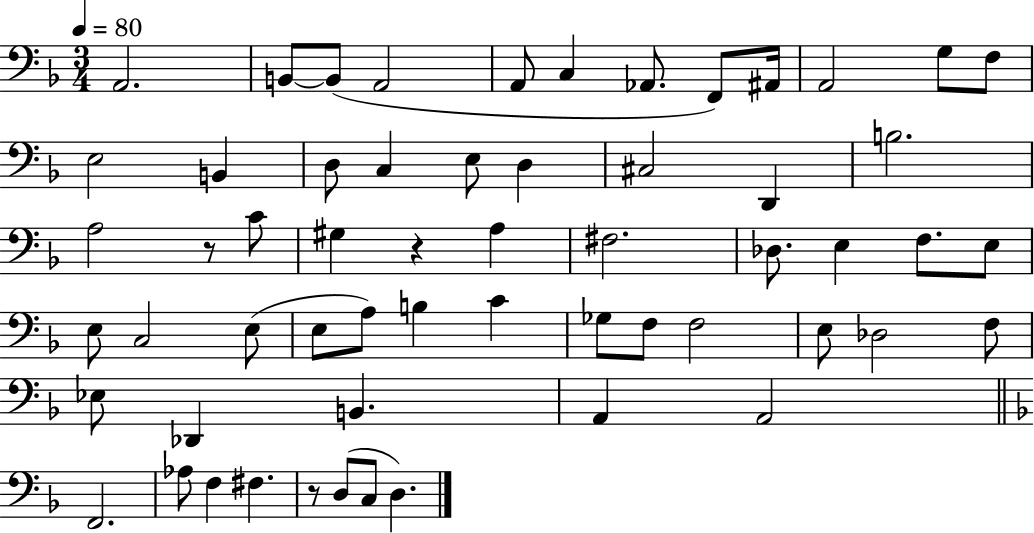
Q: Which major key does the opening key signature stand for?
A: F major